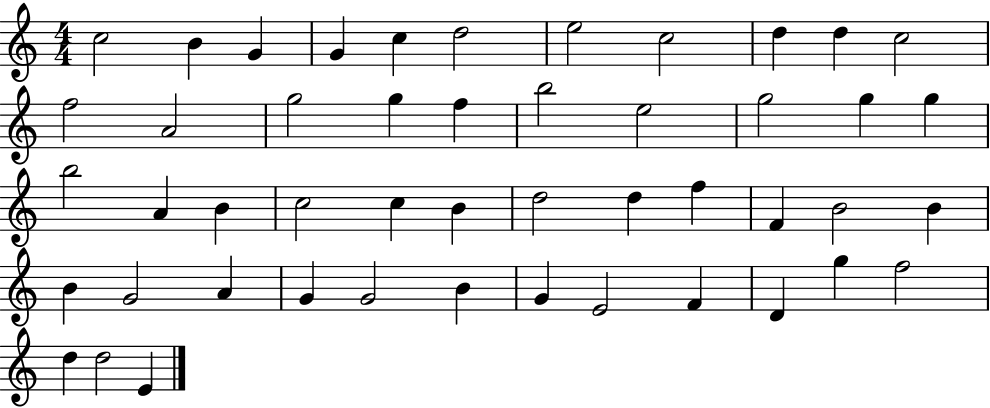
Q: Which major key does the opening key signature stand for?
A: C major